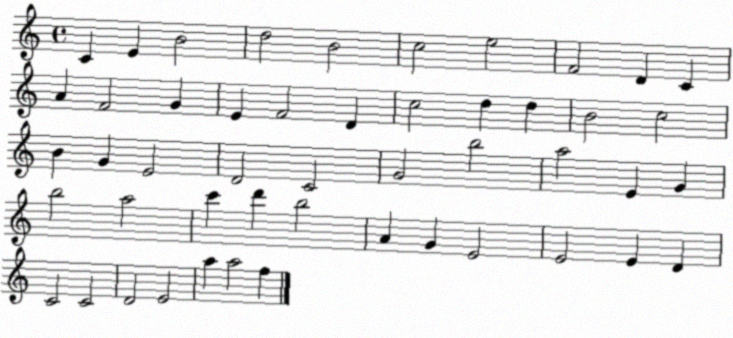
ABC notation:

X:1
T:
M:C
L:1/8
K:C
C2 E2 B4 | d4 B4 | c4 e4 | F4 D2 C2 |
A2 F4 G2 | E2 F4 D2 | c4 d2 d2 | B4 c4 |
B2 G2 E4 | D4 C4 | G4 b4 | a4 E2 G2 |
b4 a4 | c'2 d'2 b4 | A2 G2 E4 | E4 E2 D2 |
C4 C4 | D4 E4 | a2 a4 f2 |]